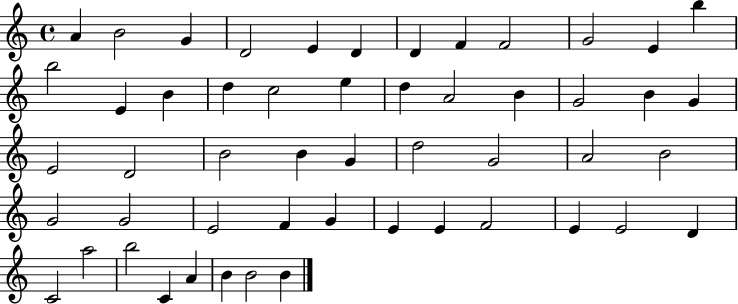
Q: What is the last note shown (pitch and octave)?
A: B4